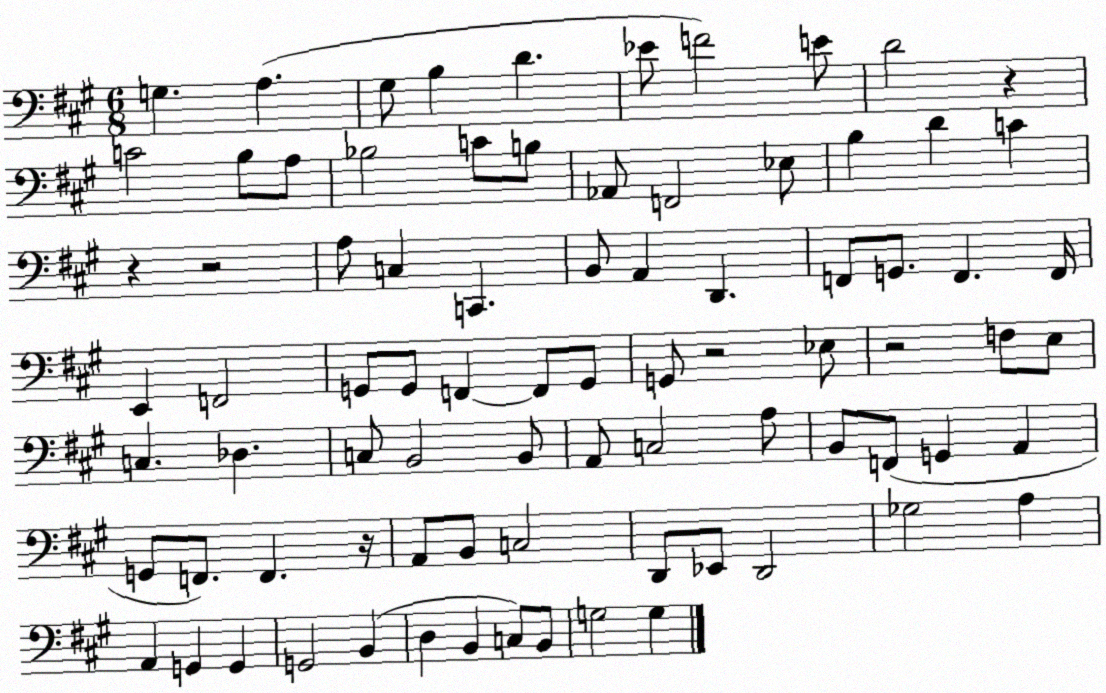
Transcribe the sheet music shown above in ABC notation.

X:1
T:
M:6/8
L:1/8
K:A clef=bass
=G,3 (A,3 | G, B,2 D3 | _E =F4) =E | D4 z2 |
=C4 B, A, | _B,4 =C =B, | _A,, =F,,4 _E, | B,2 D2 =C2 |
z2 z4 | A, =C,2 =C,,3 | B,, A,,2 D,,3 | =F,, =G,,3/2 =F,,3 =F,,/2 |
E,,2 =F,,4 | =G,, =G,, =F,,2- =F,, =G,, | =G,, z4 _E, | z4 =F, E, |
=C,3 _D,3 | =C, B,,4 B,, | A,, =C,4 A, | B,, (=F,, =G,,2 A,,2 |
=G,, =F,,3/2) =F,,3 z/2 | A,, B,, =C,4 | D,, _E,, D,,4 | _G,4 A,2 |
A,,2 =G,,2 =G,,2 | =G,,4 (B,,2 | D,2 B,,2 =C,) B,, | =G,4 =G,2 |]